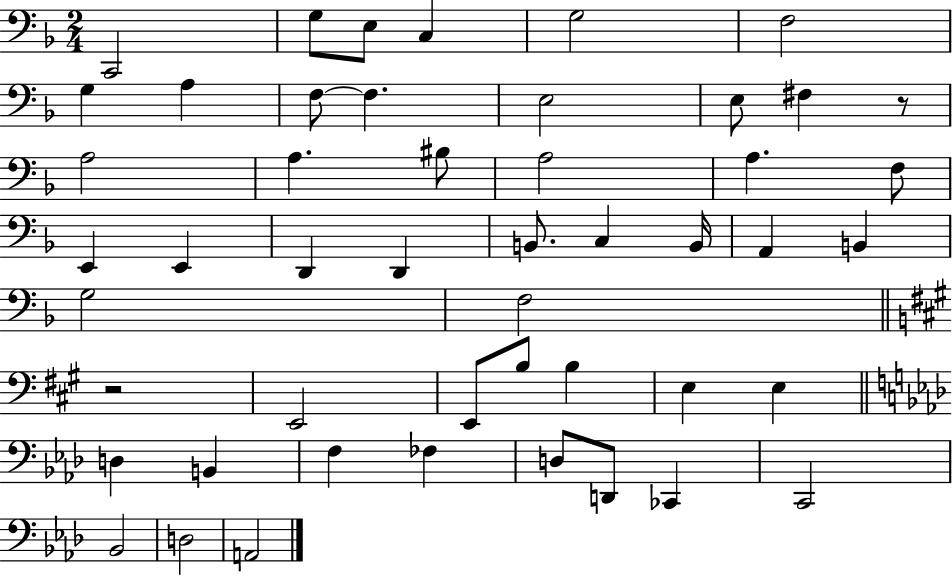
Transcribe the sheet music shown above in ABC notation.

X:1
T:
M:2/4
L:1/8
K:F clef=bass
C,,4 | G, E, C,2 | G,4 | F,4 |
G,2 A,2 | F,- F,3 | E,4 | E, ^F,2 z |
A,4 | A,3 ^B, | A,4 | A,3 F, |
E,,2 E,,2 | D,,2 D,,2 | =B,,3/2 C,2 =B,,/2 | A,,2 =B,,2 |
G,4 | F,4 ||
K:A clef=bass
z4 | E,,4 | E,, B, B,2 | E,2 E,2 ||
K:Ab clef=bass
=D,2 =B,,2 | F,2 _F,2 | =D, =D,, _C,,2 | C,,4 |
B,,4 | =D,4 | =A,,4 |]